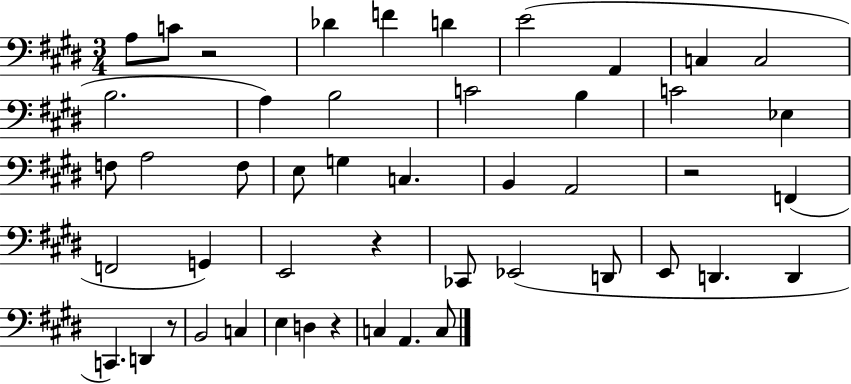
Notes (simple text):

A3/e C4/e R/h Db4/q F4/q D4/q E4/h A2/q C3/q C3/h B3/h. A3/q B3/h C4/h B3/q C4/h Eb3/q F3/e A3/h F3/e E3/e G3/q C3/q. B2/q A2/h R/h F2/q F2/h G2/q E2/h R/q Cb2/e Eb2/h D2/e E2/e D2/q. D2/q C2/q. D2/q R/e B2/h C3/q E3/q D3/q R/q C3/q A2/q. C3/e